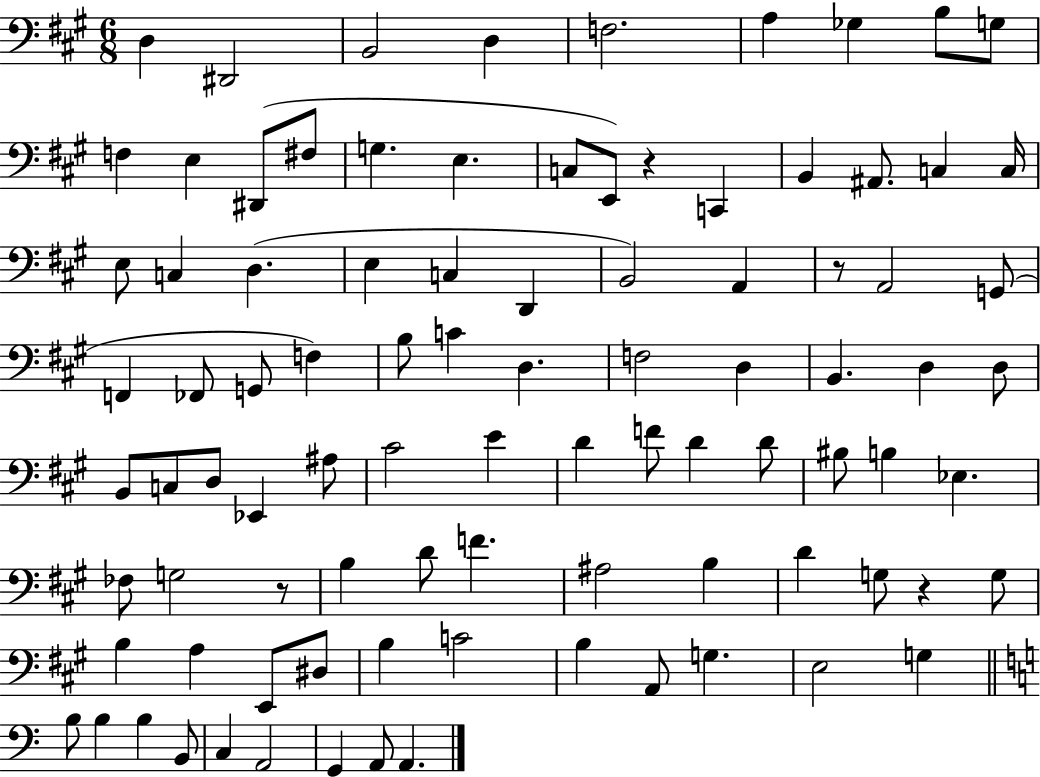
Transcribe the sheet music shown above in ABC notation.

X:1
T:
M:6/8
L:1/8
K:A clef=bass
D,2 ^D,,4 | B,,4 D,2 | =F,6 | A,2 _G,2 B, =G, |
=F,2 E,2 (^D,, ^F, | =G,3 E,3 | =C, E,,) z2 =C,,2 | B,,2 ^A,,3/2 =C,2 =C,/2 |
E, =C,2 (D,3 | E,2 =C,2 D,,2 | B,,4) A,,2 | z A,,4 (=G,, |
=F,,2 _F,, =G,, =F,2) | B, =C2 D,3 | =F,4 D,2 | B,,3 D,2 D, |
B,, =C, D, _E,,2 ^A, | C4 E2 | D2 =F D2 D | ^B, =B,2 _E,3 |
_F, =G,4 z | B,2 D =F3 | ^A,4 B,2 | D2 =G, z2 =G, |
B,2 A,2 E,, ^D, | B,2 =C4 | B,2 A,, =G,3 | E,4 =G,2 ||
K:Am clef=bass
B, B,2 B,2 B,, | C,2 A,,4 | G,,2 A,, A,,3 |]